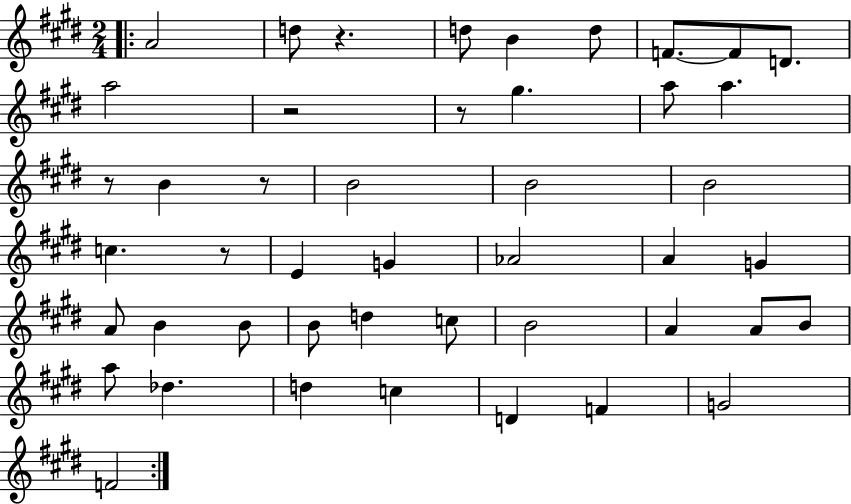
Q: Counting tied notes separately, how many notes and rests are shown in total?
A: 46